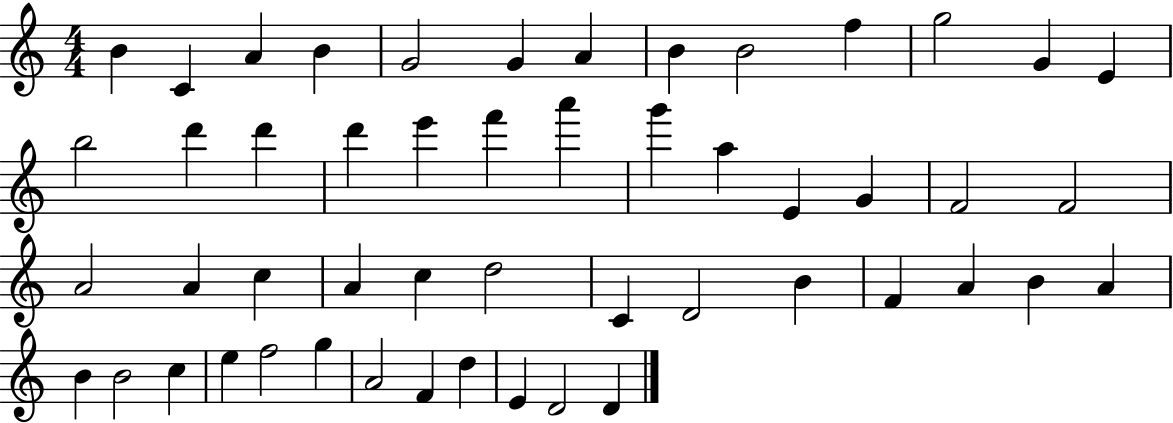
B4/q C4/q A4/q B4/q G4/h G4/q A4/q B4/q B4/h F5/q G5/h G4/q E4/q B5/h D6/q D6/q D6/q E6/q F6/q A6/q G6/q A5/q E4/q G4/q F4/h F4/h A4/h A4/q C5/q A4/q C5/q D5/h C4/q D4/h B4/q F4/q A4/q B4/q A4/q B4/q B4/h C5/q E5/q F5/h G5/q A4/h F4/q D5/q E4/q D4/h D4/q